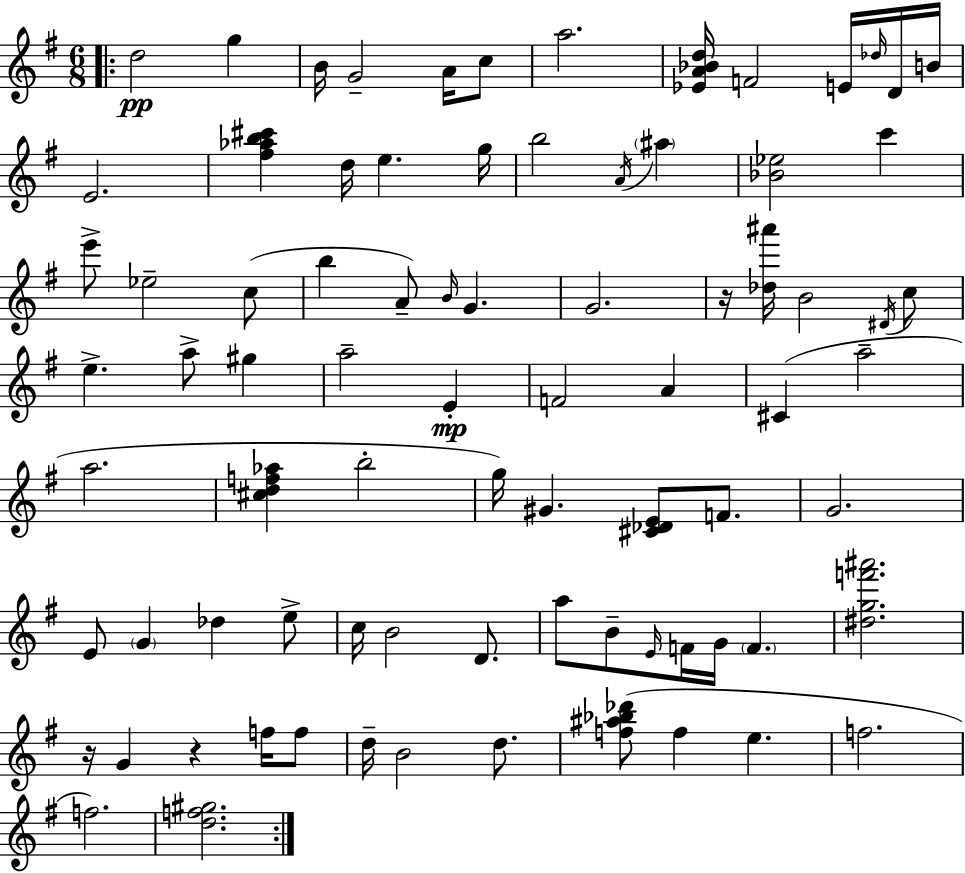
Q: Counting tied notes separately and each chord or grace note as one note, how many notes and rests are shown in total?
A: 81